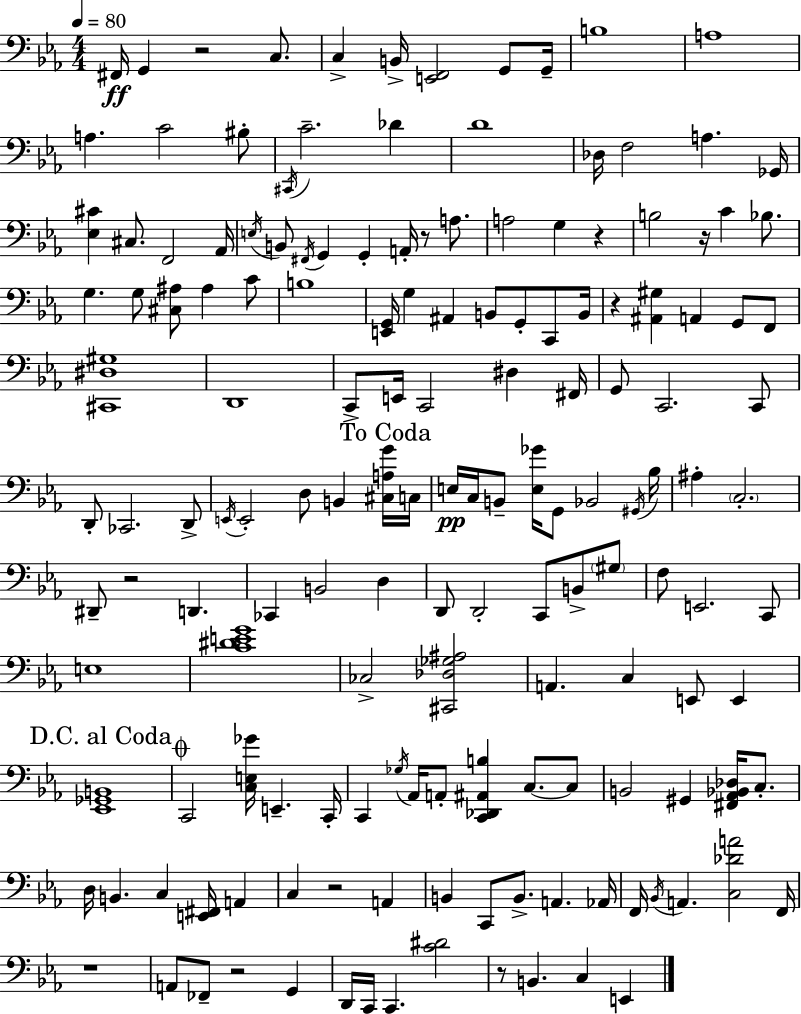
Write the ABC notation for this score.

X:1
T:
M:4/4
L:1/8
Q:1/4=80
K:Eb clef=bass
!ff!^F,,/2 G,,2 z4 C,3/2 | !accent!C,2 !accent!=B,,/2 [=E,,F,,]4 G,, !tenuto!G,,/2 | =B,8 | =A,8 |
=A,3 C4 .^B, | {/^C,,/2} !tenuto!=C6 _D2 | D8 | _D,/2 F,4 =A,3 _G,,/2 |
[E,^C]2 ^C,3/2 F,,4 A,,/2 | {/=E,/2} =B,, {/^F,,/2} G,,2 .G,,2 .=A,,/2 z =A,3/2 | =A,4 G,2 z2 | =B,4 z/2 C2 _B,3/2 |
G,3 G, [^C,^A,] ^A,2 =C | =B,8 | [=E,,G,,]/2 G,2 ^A,,2 =B,, .G,, C,, =B,,/2 | z2 [^A,,^G,]2 =A,,2 =G,, F,, |
[^C,,^D,^G,]8 | D,,8 | !accent!C,, =E,,/2 C,,4 ^D,2 ^F,,/2 | G,, C,,6 C,, |
.D,, _C,,6 !accent!D,, | {/=E,,/2} .=E,,4 D, =B,,2 [^C,=A,G]/2 =C,/2 "^To Coda"| !pp!=E,/2 C,/2 !tenuto!=B,, [=E,_G]/2 =G,, _B,,4 {/^G,,/2} _B,/2 | .^A,2 .C,6 |
!tenuto!^D,, z4 =D,,3 | _C,,2 =B,,4 D,2 | D,, .D,,4 C,, !accent!=B,, ^G, | F, =E,,6 C,, |
=E,8 | [C^D=EG]8 | !accent!_C,4 [^C,,_D,_G,^A,]4 | =A,,3 C,2 =E,, =E,,2 |
[E,,_G,,=B,,]8 "^D.C. al Coda"| !coda!C,,4 [C,=E,_G]/2 !tenuto!=E,,3 .C,,/2 | C,,2 {/_G,/2} A,,/2 .=A,, [C,,_D,,^A,,=B,]2 C,3/2- C, | =B,,4 ^G,,2 [^F,,A,,_B,,_D,]/2 .C,3/2 |
D,/2 =B,,3 C,2 [=E,,^F,,]/2 =A,,2 | C,2 z4 =A,,2 | =B,,2 C,, !accent!=B,,3/2 =A,,3 _A,,/2 | F,,/2 {/B,,/2} =A,,3 [C,_D=A]4 F,,/2 |
z8 | =A,, !tenuto!_F,, z4 G,,2 | D,,/2 C,,/2 C,,3 [C^D]4 | z =B,,3 C,2 =E,,2 |]